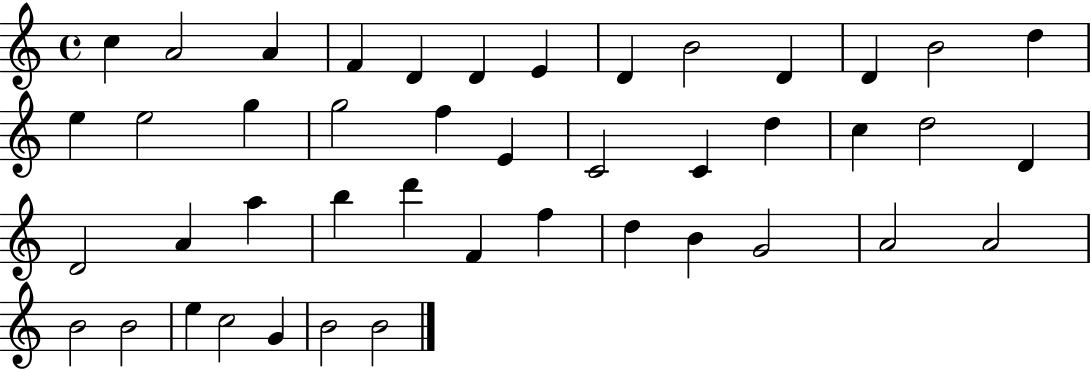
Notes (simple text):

C5/q A4/h A4/q F4/q D4/q D4/q E4/q D4/q B4/h D4/q D4/q B4/h D5/q E5/q E5/h G5/q G5/h F5/q E4/q C4/h C4/q D5/q C5/q D5/h D4/q D4/h A4/q A5/q B5/q D6/q F4/q F5/q D5/q B4/q G4/h A4/h A4/h B4/h B4/h E5/q C5/h G4/q B4/h B4/h